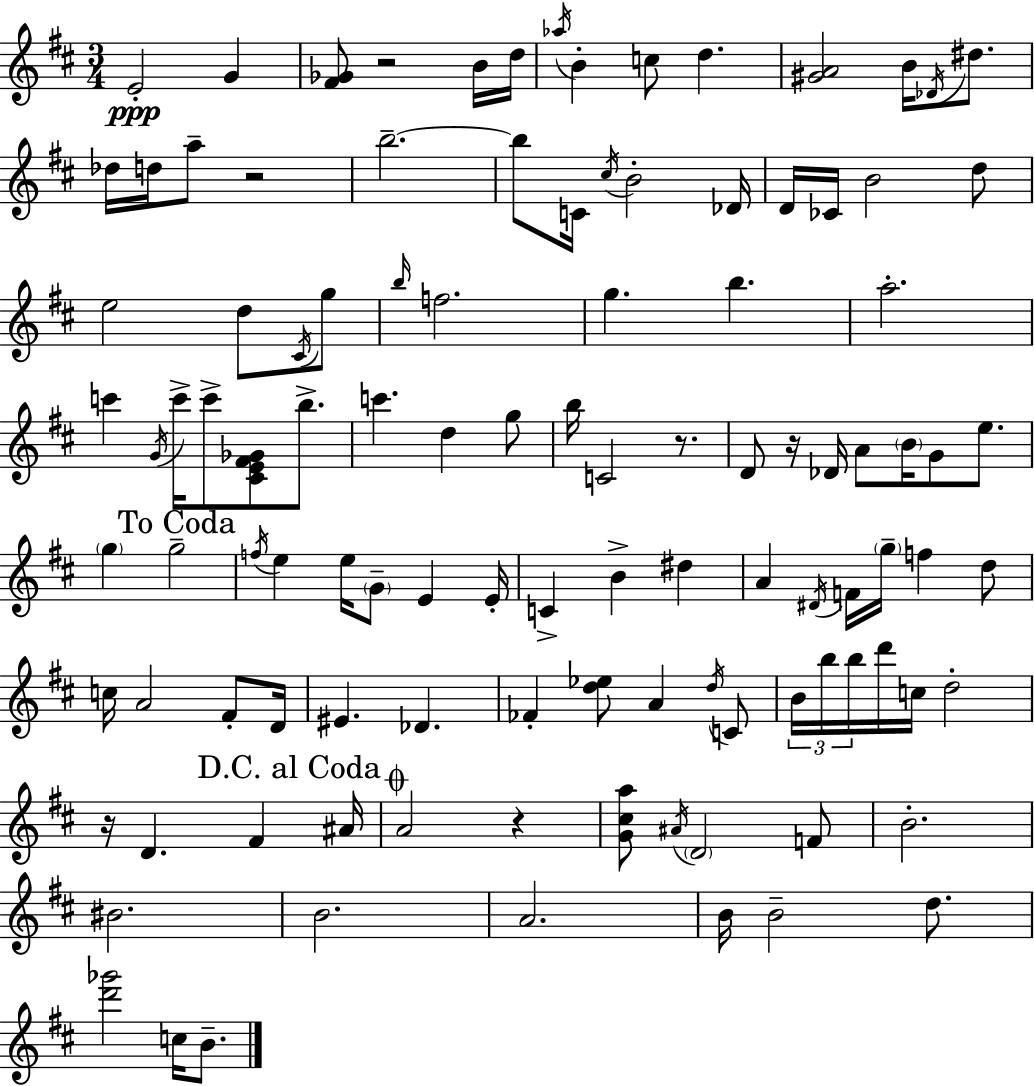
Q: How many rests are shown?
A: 6